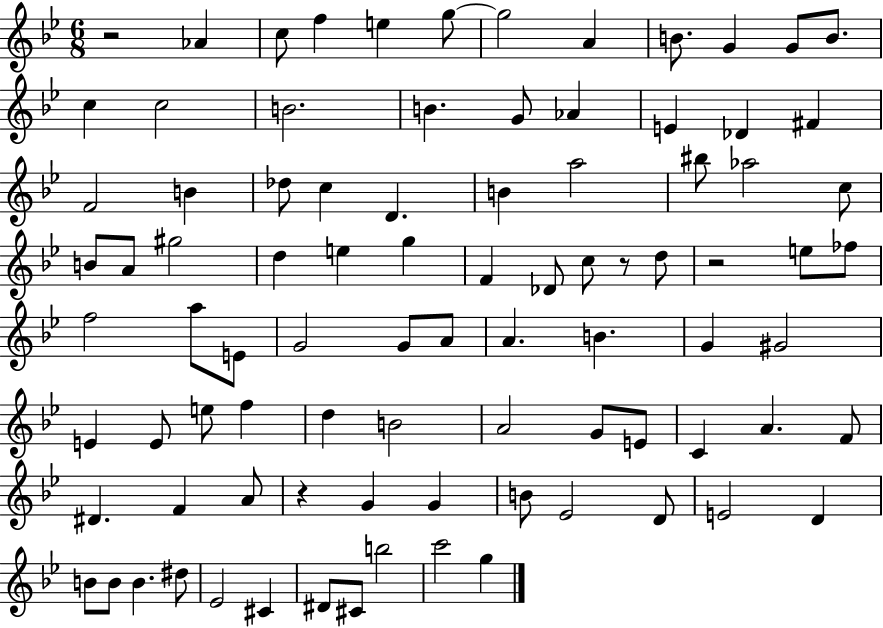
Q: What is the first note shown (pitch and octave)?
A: Ab4